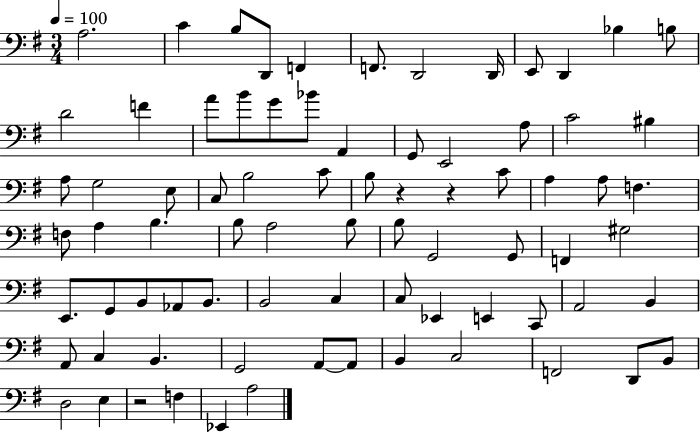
{
  \clef bass
  \numericTimeSignature
  \time 3/4
  \key g \major
  \tempo 4 = 100
  a2. | c'4 b8 d,8 f,4 | f,8. d,2 d,16 | e,8 d,4 bes4 b8 | \break d'2 f'4 | a'8 b'8 g'8 bes'8 a,4 | g,8 e,2 a8 | c'2 bis4 | \break a8 g2 e8 | c8 b2 c'8 | b8 r4 r4 c'8 | a4 a8 f4. | \break f8 a4 b4. | b8 a2 b8 | b8 g,2 g,8 | f,4 gis2 | \break e,8. g,8 b,8 aes,8 b,8. | b,2 c4 | c8 ees,4 e,4 c,8 | a,2 b,4 | \break a,8 c4 b,4. | g,2 a,8~ a,8 | b,4 c2 | f,2 d,8 b,8 | \break d2 e4 | r2 f4 | ees,4 a2 | \bar "|."
}